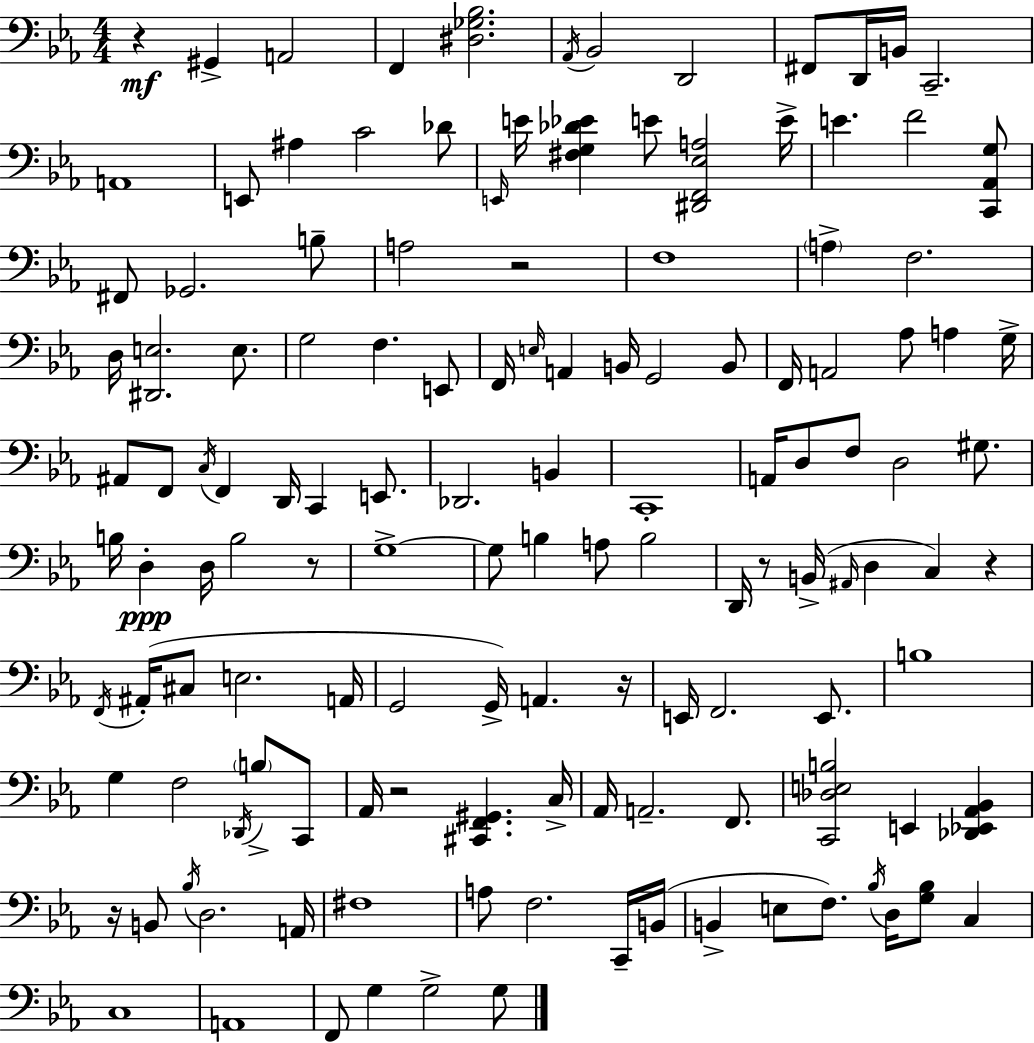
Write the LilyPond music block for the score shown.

{
  \clef bass
  \numericTimeSignature
  \time 4/4
  \key c \minor
  r4\mf gis,4-> a,2 | f,4 <dis ges bes>2. | \acciaccatura { aes,16 } bes,2 d,2 | fis,8 d,16 b,16 c,2.-- | \break a,1 | e,8 ais4 c'2 des'8 | \grace { e,16 } e'16 <fis g des' ees'>4 e'8 <dis, f, ees a>2 e'16-> | e'4. f'2 <c, aes, g>8 | \break fis,8 ges,2. b8-- | a2 r2 | f1 | \parenthesize a4-> f2. | \break d16 <dis, e>2. e8. | g2 f4. e,8 | f,16 \grace { e16 } a,4 b,16 g,2 b,8 | f,16 a,2 aes8 a4 g16-> | \break ais,8 f,8 \acciaccatura { c16 } f,4 d,16 c,4 e,8. | des,2. b,4 | c,1-. | a,16 d8 f8 d2 gis8. | \break b16 d4-.\ppp d16 b2 r8 | g1->~ | g8 b4 a8 b2 | d,16 r8 b,16->( \grace { ais,16 } d4 c4) r4 | \break \acciaccatura { f,16 } ais,16-.( cis8 e2. a,16 | g,2 g,16->) a,4. r16 | e,16 f,2. e,8. | b1 | \break g4 f2 \acciaccatura { des,16 } \parenthesize b8-> c,8 | aes,16 r2 <cis, f, gis,>4. c16-> | aes,16 a,2.-- f,8. | <c, des e b>2 e,4 <des, ees, aes, bes,>4 | \break r16 b,8 \acciaccatura { bes16 } d2. a,16 | fis1 | a8 f2. c,16-- b,16( | b,4-> e8 f8.) \acciaccatura { bes16 } d16 <g bes>8 c4 | \break c1 | a,1 | f,8 g4 g2-> g8 | \bar "|."
}